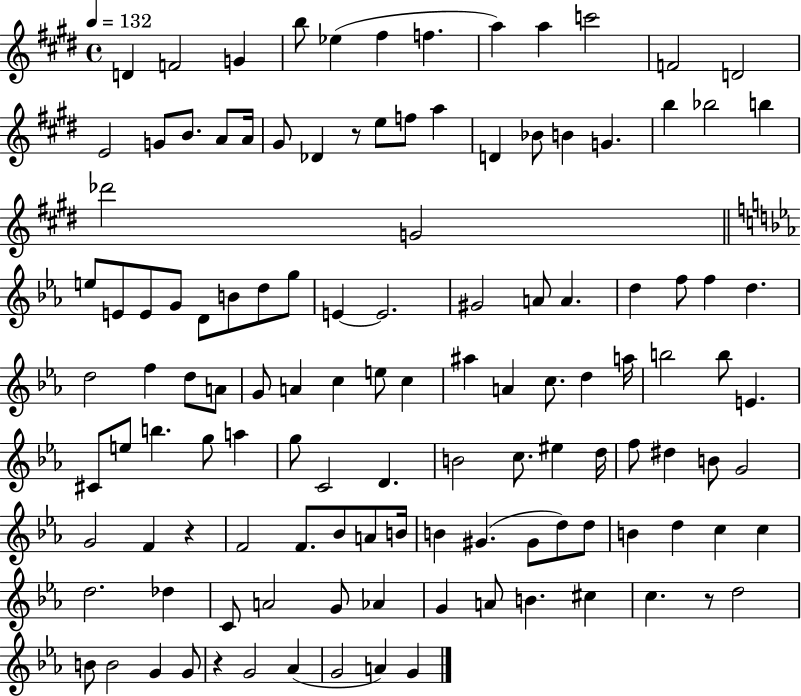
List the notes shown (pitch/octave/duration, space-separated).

D4/q F4/h G4/q B5/e Eb5/q F#5/q F5/q. A5/q A5/q C6/h F4/h D4/h E4/h G4/e B4/e. A4/e A4/s G#4/e Db4/q R/e E5/e F5/e A5/q D4/q Bb4/e B4/q G4/q. B5/q Bb5/h B5/q Db6/h G4/h E5/e E4/e E4/e G4/e D4/e B4/e D5/e G5/e E4/q E4/h. G#4/h A4/e A4/q. D5/q F5/e F5/q D5/q. D5/h F5/q D5/e A4/e G4/e A4/q C5/q E5/e C5/q A#5/q A4/q C5/e. D5/q A5/s B5/h B5/e E4/q. C#4/e E5/e B5/q. G5/e A5/q G5/e C4/h D4/q. B4/h C5/e. E#5/q D5/s F5/e D#5/q B4/e G4/h G4/h F4/q R/q F4/h F4/e. Bb4/e A4/e B4/s B4/q G#4/q. G#4/e D5/e D5/e B4/q D5/q C5/q C5/q D5/h. Db5/q C4/e A4/h G4/e Ab4/q G4/q A4/e B4/q. C#5/q C5/q. R/e D5/h B4/e B4/h G4/q G4/e R/q G4/h Ab4/q G4/h A4/q G4/q